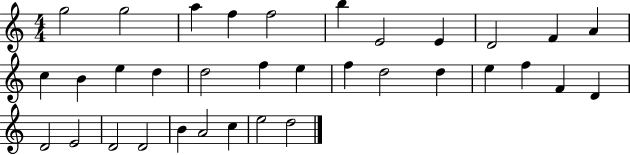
G5/h G5/h A5/q F5/q F5/h B5/q E4/h E4/q D4/h F4/q A4/q C5/q B4/q E5/q D5/q D5/h F5/q E5/q F5/q D5/h D5/q E5/q F5/q F4/q D4/q D4/h E4/h D4/h D4/h B4/q A4/h C5/q E5/h D5/h